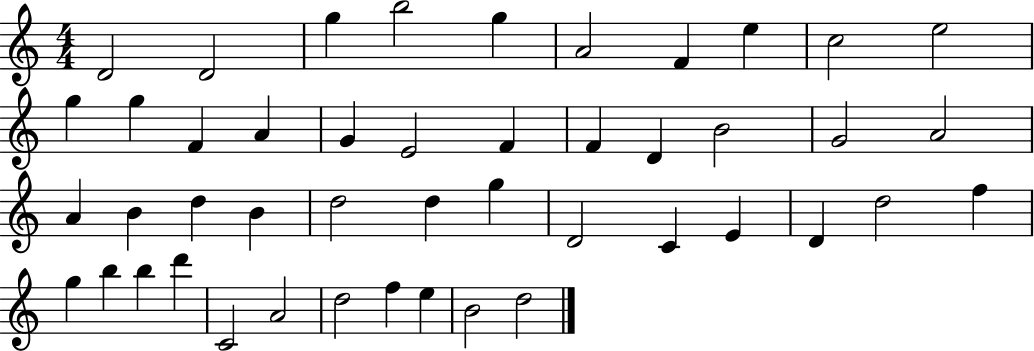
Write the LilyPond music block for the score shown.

{
  \clef treble
  \numericTimeSignature
  \time 4/4
  \key c \major
  d'2 d'2 | g''4 b''2 g''4 | a'2 f'4 e''4 | c''2 e''2 | \break g''4 g''4 f'4 a'4 | g'4 e'2 f'4 | f'4 d'4 b'2 | g'2 a'2 | \break a'4 b'4 d''4 b'4 | d''2 d''4 g''4 | d'2 c'4 e'4 | d'4 d''2 f''4 | \break g''4 b''4 b''4 d'''4 | c'2 a'2 | d''2 f''4 e''4 | b'2 d''2 | \break \bar "|."
}